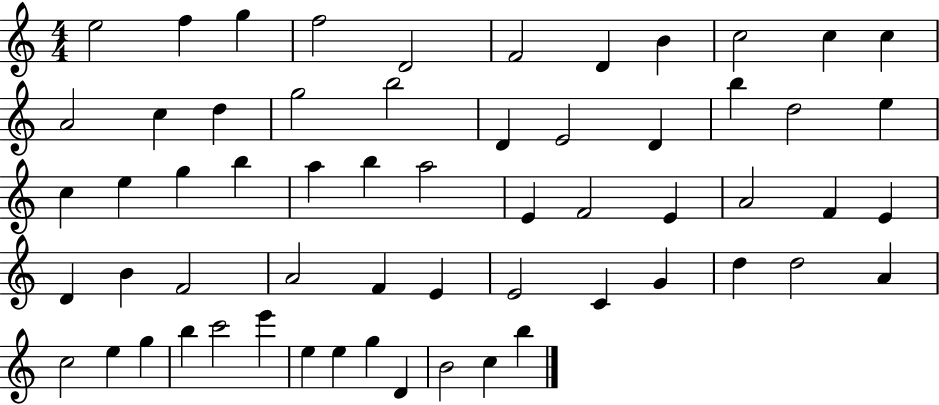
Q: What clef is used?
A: treble